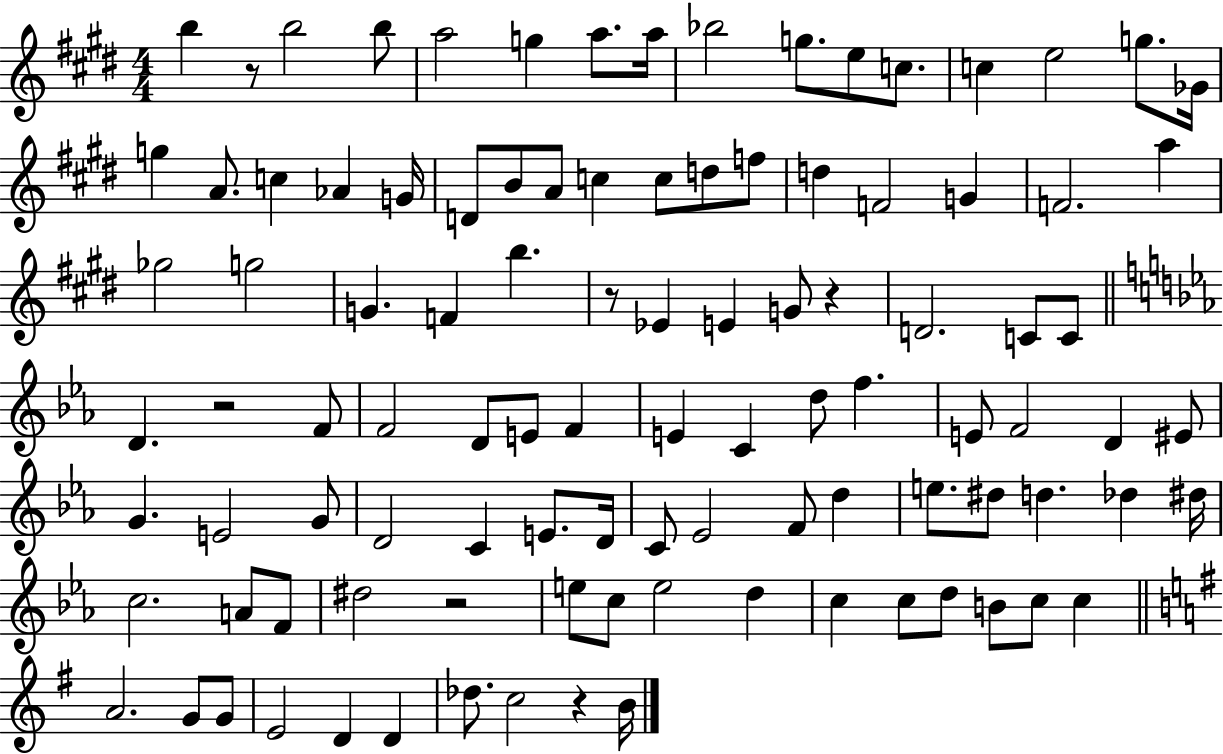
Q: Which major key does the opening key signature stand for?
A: E major